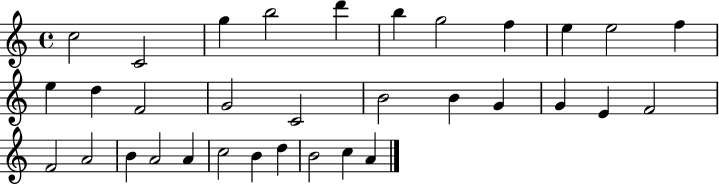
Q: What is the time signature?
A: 4/4